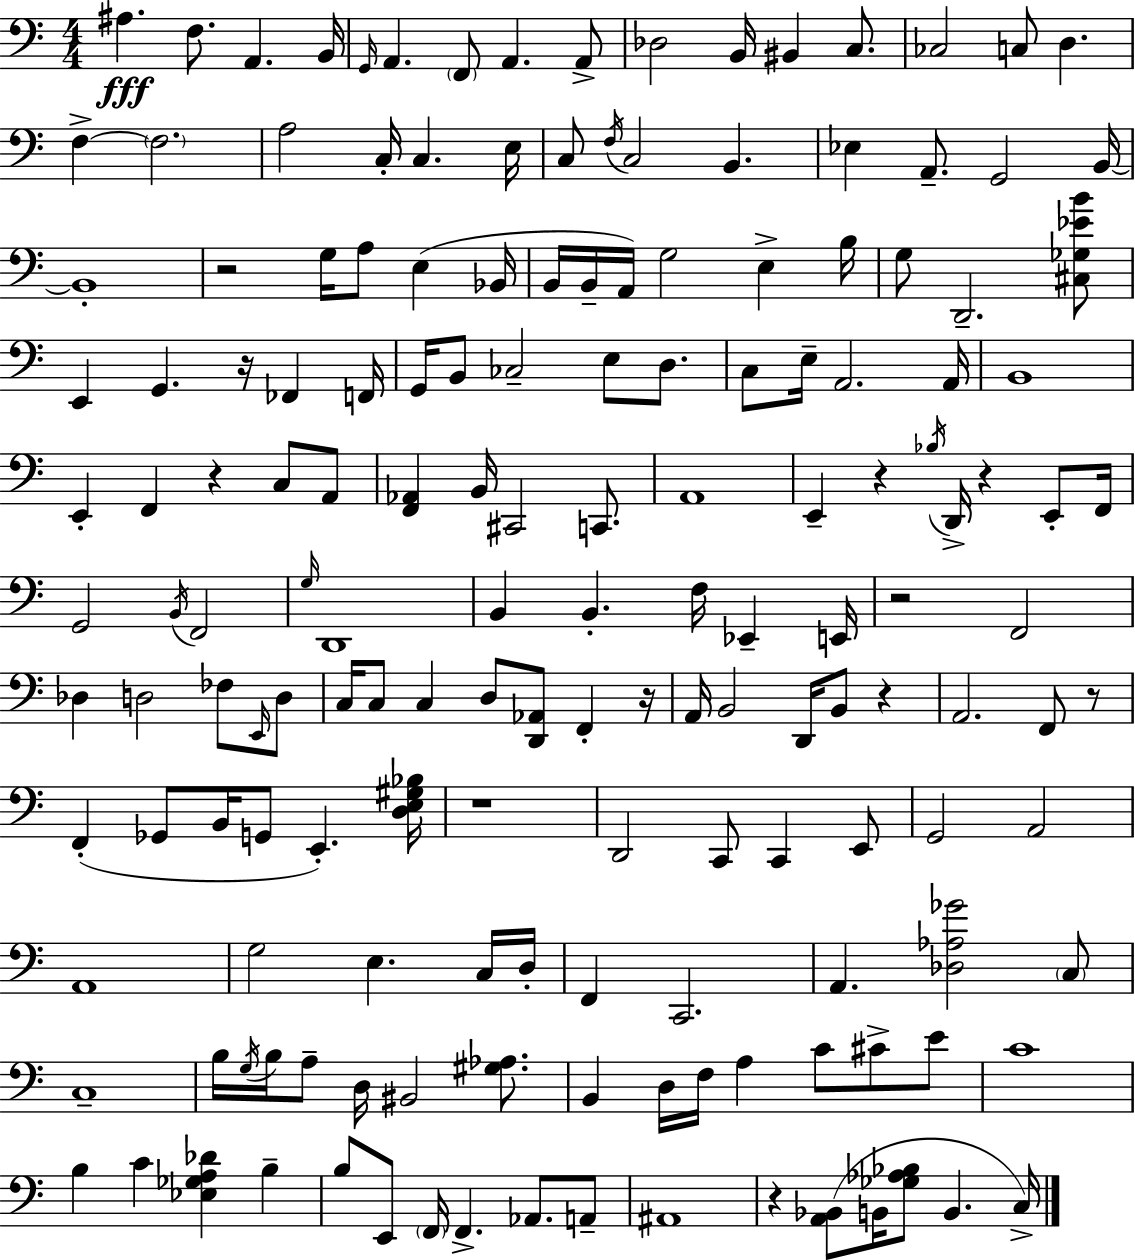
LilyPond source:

{
  \clef bass
  \numericTimeSignature
  \time 4/4
  \key a \minor
  ais4.\fff f8. a,4. b,16 | \grace { g,16 } a,4. \parenthesize f,8 a,4. a,8-> | des2 b,16 bis,4 c8. | ces2 c8 d4. | \break f4->~ \parenthesize f2. | a2 c16-. c4. e16 | c8 \acciaccatura { f16 } c2 b,4. | ees4 a,8.-- g,2 b,16~ | \break b,1-. | r2 g16 a8 e4( bes,16 | b,16 b,16-- a,16) g2 e4-> b16 | g8 d,2.-- <cis ges ees' b'>8 | \break e,4 g,4. r16 fes,4 f,16 | g,16 b,8 ces2-- e8 d8. | c8 e16-- a,2. a,16 | b,1 | \break e,4-. f,4 r4 c8 a,8 | <f, aes,>4 b,16 cis,2 c,8. | a,1 | e,4-- r4 \acciaccatura { bes16 } d,16-> r4 e,8-. f,16 | \break g,2 \acciaccatura { b,16 } f,2 | \grace { g16 } d,1 | b,4 b,4.-. f16 ees,4-- e,16 | r2 f,2 | \break des4 d2 fes8 \grace { e,16 } d8 | c16 c8 c4 d8 <d, aes,>8 f,4-. r16 | a,16 b,2 d,16 b,8 r4 | a,2. f,8 r8 | \break f,4-.( ges,8 b,16 g,8 e,4.-.) <d e gis bes>16 | r1 | d,2 c,8 c,4 e,8 | g,2 a,2 | \break a,1 | g2 e4. c16 d16-. | f,4 c,2. | a,4. <des aes ges'>2 \parenthesize c8 | \break c1-- | b16 \acciaccatura { g16 } b16 a8-- d16 bis,2 <gis aes>8. | b,4 d16 f16 a4 c'8 cis'8-> e'8 | c'1 | \break b4 c'4 <ees ges a des'>4 b4-- | b8 e,8 \parenthesize f,16 f,4.-> aes,8. a,8-- | ais,1 | r4 <a, bes,>8( b,16 <ges aes bes>8 b,4. c16->) | \break \bar "|."
}